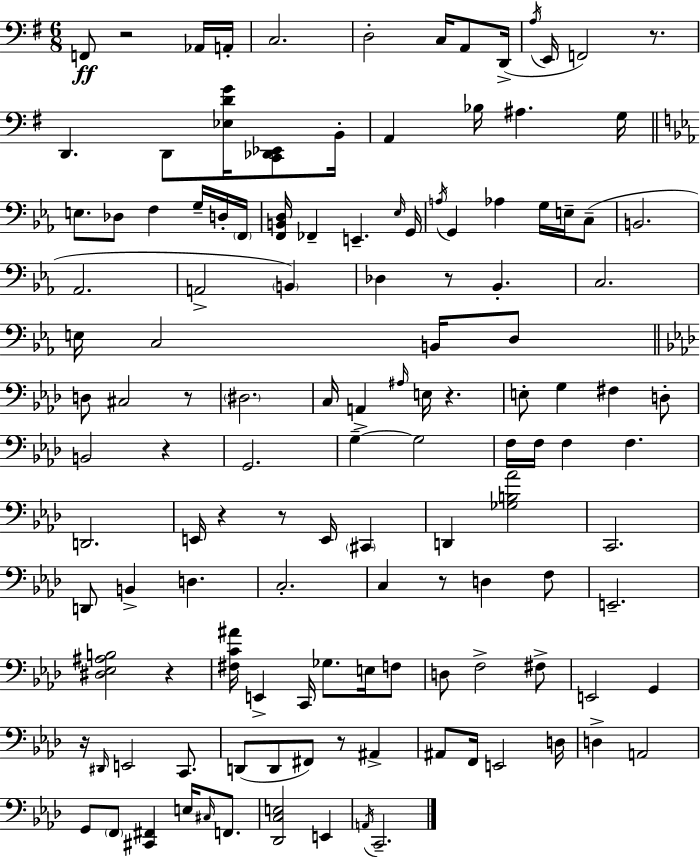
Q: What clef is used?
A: bass